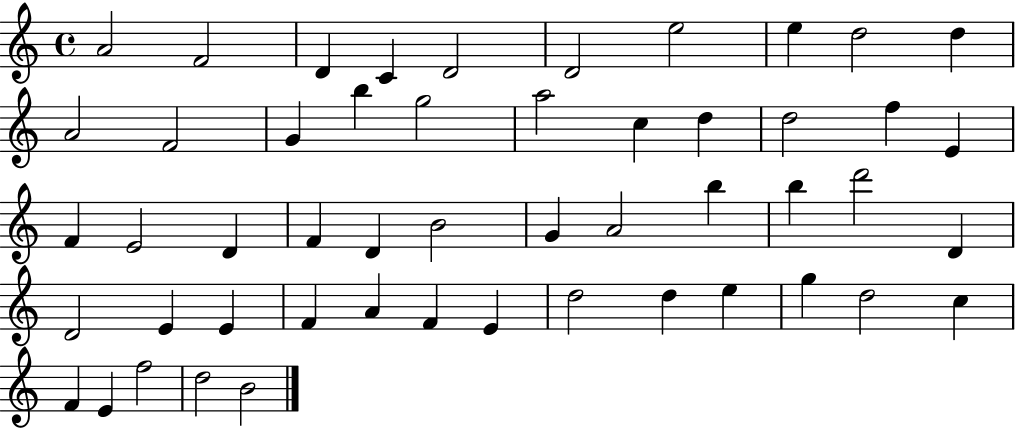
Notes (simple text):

A4/h F4/h D4/q C4/q D4/h D4/h E5/h E5/q D5/h D5/q A4/h F4/h G4/q B5/q G5/h A5/h C5/q D5/q D5/h F5/q E4/q F4/q E4/h D4/q F4/q D4/q B4/h G4/q A4/h B5/q B5/q D6/h D4/q D4/h E4/q E4/q F4/q A4/q F4/q E4/q D5/h D5/q E5/q G5/q D5/h C5/q F4/q E4/q F5/h D5/h B4/h